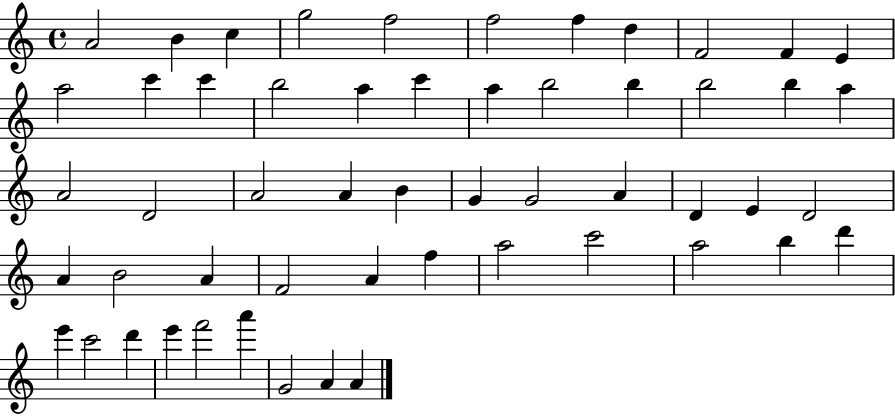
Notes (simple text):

A4/h B4/q C5/q G5/h F5/h F5/h F5/q D5/q F4/h F4/q E4/q A5/h C6/q C6/q B5/h A5/q C6/q A5/q B5/h B5/q B5/h B5/q A5/q A4/h D4/h A4/h A4/q B4/q G4/q G4/h A4/q D4/q E4/q D4/h A4/q B4/h A4/q F4/h A4/q F5/q A5/h C6/h A5/h B5/q D6/q E6/q C6/h D6/q E6/q F6/h A6/q G4/h A4/q A4/q